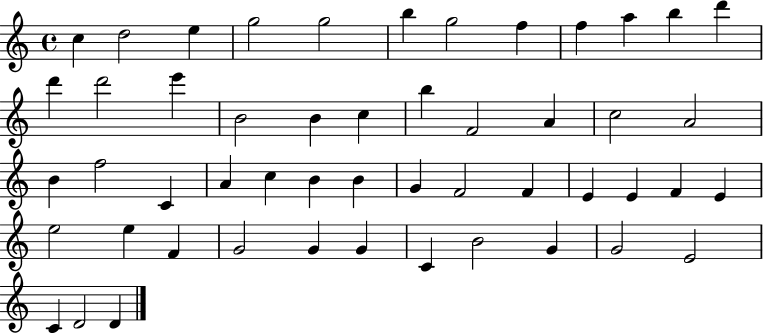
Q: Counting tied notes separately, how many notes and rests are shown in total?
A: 51